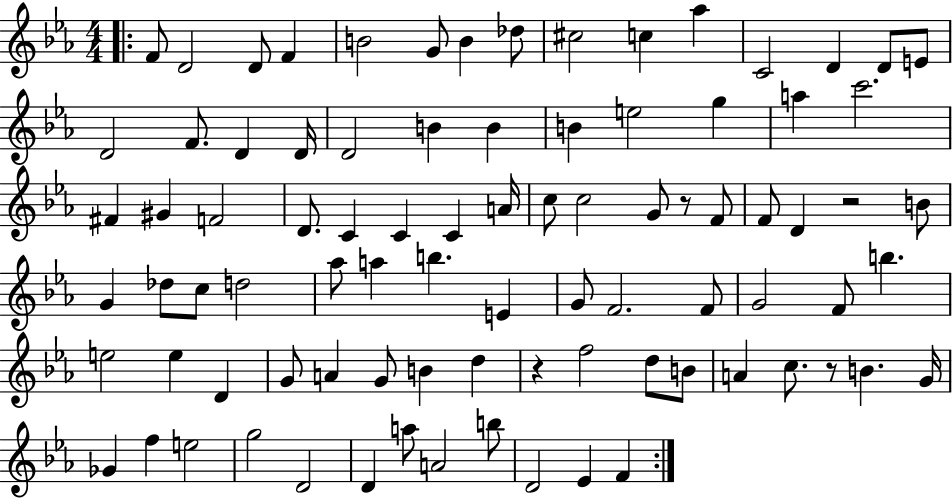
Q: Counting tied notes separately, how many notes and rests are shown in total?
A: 87